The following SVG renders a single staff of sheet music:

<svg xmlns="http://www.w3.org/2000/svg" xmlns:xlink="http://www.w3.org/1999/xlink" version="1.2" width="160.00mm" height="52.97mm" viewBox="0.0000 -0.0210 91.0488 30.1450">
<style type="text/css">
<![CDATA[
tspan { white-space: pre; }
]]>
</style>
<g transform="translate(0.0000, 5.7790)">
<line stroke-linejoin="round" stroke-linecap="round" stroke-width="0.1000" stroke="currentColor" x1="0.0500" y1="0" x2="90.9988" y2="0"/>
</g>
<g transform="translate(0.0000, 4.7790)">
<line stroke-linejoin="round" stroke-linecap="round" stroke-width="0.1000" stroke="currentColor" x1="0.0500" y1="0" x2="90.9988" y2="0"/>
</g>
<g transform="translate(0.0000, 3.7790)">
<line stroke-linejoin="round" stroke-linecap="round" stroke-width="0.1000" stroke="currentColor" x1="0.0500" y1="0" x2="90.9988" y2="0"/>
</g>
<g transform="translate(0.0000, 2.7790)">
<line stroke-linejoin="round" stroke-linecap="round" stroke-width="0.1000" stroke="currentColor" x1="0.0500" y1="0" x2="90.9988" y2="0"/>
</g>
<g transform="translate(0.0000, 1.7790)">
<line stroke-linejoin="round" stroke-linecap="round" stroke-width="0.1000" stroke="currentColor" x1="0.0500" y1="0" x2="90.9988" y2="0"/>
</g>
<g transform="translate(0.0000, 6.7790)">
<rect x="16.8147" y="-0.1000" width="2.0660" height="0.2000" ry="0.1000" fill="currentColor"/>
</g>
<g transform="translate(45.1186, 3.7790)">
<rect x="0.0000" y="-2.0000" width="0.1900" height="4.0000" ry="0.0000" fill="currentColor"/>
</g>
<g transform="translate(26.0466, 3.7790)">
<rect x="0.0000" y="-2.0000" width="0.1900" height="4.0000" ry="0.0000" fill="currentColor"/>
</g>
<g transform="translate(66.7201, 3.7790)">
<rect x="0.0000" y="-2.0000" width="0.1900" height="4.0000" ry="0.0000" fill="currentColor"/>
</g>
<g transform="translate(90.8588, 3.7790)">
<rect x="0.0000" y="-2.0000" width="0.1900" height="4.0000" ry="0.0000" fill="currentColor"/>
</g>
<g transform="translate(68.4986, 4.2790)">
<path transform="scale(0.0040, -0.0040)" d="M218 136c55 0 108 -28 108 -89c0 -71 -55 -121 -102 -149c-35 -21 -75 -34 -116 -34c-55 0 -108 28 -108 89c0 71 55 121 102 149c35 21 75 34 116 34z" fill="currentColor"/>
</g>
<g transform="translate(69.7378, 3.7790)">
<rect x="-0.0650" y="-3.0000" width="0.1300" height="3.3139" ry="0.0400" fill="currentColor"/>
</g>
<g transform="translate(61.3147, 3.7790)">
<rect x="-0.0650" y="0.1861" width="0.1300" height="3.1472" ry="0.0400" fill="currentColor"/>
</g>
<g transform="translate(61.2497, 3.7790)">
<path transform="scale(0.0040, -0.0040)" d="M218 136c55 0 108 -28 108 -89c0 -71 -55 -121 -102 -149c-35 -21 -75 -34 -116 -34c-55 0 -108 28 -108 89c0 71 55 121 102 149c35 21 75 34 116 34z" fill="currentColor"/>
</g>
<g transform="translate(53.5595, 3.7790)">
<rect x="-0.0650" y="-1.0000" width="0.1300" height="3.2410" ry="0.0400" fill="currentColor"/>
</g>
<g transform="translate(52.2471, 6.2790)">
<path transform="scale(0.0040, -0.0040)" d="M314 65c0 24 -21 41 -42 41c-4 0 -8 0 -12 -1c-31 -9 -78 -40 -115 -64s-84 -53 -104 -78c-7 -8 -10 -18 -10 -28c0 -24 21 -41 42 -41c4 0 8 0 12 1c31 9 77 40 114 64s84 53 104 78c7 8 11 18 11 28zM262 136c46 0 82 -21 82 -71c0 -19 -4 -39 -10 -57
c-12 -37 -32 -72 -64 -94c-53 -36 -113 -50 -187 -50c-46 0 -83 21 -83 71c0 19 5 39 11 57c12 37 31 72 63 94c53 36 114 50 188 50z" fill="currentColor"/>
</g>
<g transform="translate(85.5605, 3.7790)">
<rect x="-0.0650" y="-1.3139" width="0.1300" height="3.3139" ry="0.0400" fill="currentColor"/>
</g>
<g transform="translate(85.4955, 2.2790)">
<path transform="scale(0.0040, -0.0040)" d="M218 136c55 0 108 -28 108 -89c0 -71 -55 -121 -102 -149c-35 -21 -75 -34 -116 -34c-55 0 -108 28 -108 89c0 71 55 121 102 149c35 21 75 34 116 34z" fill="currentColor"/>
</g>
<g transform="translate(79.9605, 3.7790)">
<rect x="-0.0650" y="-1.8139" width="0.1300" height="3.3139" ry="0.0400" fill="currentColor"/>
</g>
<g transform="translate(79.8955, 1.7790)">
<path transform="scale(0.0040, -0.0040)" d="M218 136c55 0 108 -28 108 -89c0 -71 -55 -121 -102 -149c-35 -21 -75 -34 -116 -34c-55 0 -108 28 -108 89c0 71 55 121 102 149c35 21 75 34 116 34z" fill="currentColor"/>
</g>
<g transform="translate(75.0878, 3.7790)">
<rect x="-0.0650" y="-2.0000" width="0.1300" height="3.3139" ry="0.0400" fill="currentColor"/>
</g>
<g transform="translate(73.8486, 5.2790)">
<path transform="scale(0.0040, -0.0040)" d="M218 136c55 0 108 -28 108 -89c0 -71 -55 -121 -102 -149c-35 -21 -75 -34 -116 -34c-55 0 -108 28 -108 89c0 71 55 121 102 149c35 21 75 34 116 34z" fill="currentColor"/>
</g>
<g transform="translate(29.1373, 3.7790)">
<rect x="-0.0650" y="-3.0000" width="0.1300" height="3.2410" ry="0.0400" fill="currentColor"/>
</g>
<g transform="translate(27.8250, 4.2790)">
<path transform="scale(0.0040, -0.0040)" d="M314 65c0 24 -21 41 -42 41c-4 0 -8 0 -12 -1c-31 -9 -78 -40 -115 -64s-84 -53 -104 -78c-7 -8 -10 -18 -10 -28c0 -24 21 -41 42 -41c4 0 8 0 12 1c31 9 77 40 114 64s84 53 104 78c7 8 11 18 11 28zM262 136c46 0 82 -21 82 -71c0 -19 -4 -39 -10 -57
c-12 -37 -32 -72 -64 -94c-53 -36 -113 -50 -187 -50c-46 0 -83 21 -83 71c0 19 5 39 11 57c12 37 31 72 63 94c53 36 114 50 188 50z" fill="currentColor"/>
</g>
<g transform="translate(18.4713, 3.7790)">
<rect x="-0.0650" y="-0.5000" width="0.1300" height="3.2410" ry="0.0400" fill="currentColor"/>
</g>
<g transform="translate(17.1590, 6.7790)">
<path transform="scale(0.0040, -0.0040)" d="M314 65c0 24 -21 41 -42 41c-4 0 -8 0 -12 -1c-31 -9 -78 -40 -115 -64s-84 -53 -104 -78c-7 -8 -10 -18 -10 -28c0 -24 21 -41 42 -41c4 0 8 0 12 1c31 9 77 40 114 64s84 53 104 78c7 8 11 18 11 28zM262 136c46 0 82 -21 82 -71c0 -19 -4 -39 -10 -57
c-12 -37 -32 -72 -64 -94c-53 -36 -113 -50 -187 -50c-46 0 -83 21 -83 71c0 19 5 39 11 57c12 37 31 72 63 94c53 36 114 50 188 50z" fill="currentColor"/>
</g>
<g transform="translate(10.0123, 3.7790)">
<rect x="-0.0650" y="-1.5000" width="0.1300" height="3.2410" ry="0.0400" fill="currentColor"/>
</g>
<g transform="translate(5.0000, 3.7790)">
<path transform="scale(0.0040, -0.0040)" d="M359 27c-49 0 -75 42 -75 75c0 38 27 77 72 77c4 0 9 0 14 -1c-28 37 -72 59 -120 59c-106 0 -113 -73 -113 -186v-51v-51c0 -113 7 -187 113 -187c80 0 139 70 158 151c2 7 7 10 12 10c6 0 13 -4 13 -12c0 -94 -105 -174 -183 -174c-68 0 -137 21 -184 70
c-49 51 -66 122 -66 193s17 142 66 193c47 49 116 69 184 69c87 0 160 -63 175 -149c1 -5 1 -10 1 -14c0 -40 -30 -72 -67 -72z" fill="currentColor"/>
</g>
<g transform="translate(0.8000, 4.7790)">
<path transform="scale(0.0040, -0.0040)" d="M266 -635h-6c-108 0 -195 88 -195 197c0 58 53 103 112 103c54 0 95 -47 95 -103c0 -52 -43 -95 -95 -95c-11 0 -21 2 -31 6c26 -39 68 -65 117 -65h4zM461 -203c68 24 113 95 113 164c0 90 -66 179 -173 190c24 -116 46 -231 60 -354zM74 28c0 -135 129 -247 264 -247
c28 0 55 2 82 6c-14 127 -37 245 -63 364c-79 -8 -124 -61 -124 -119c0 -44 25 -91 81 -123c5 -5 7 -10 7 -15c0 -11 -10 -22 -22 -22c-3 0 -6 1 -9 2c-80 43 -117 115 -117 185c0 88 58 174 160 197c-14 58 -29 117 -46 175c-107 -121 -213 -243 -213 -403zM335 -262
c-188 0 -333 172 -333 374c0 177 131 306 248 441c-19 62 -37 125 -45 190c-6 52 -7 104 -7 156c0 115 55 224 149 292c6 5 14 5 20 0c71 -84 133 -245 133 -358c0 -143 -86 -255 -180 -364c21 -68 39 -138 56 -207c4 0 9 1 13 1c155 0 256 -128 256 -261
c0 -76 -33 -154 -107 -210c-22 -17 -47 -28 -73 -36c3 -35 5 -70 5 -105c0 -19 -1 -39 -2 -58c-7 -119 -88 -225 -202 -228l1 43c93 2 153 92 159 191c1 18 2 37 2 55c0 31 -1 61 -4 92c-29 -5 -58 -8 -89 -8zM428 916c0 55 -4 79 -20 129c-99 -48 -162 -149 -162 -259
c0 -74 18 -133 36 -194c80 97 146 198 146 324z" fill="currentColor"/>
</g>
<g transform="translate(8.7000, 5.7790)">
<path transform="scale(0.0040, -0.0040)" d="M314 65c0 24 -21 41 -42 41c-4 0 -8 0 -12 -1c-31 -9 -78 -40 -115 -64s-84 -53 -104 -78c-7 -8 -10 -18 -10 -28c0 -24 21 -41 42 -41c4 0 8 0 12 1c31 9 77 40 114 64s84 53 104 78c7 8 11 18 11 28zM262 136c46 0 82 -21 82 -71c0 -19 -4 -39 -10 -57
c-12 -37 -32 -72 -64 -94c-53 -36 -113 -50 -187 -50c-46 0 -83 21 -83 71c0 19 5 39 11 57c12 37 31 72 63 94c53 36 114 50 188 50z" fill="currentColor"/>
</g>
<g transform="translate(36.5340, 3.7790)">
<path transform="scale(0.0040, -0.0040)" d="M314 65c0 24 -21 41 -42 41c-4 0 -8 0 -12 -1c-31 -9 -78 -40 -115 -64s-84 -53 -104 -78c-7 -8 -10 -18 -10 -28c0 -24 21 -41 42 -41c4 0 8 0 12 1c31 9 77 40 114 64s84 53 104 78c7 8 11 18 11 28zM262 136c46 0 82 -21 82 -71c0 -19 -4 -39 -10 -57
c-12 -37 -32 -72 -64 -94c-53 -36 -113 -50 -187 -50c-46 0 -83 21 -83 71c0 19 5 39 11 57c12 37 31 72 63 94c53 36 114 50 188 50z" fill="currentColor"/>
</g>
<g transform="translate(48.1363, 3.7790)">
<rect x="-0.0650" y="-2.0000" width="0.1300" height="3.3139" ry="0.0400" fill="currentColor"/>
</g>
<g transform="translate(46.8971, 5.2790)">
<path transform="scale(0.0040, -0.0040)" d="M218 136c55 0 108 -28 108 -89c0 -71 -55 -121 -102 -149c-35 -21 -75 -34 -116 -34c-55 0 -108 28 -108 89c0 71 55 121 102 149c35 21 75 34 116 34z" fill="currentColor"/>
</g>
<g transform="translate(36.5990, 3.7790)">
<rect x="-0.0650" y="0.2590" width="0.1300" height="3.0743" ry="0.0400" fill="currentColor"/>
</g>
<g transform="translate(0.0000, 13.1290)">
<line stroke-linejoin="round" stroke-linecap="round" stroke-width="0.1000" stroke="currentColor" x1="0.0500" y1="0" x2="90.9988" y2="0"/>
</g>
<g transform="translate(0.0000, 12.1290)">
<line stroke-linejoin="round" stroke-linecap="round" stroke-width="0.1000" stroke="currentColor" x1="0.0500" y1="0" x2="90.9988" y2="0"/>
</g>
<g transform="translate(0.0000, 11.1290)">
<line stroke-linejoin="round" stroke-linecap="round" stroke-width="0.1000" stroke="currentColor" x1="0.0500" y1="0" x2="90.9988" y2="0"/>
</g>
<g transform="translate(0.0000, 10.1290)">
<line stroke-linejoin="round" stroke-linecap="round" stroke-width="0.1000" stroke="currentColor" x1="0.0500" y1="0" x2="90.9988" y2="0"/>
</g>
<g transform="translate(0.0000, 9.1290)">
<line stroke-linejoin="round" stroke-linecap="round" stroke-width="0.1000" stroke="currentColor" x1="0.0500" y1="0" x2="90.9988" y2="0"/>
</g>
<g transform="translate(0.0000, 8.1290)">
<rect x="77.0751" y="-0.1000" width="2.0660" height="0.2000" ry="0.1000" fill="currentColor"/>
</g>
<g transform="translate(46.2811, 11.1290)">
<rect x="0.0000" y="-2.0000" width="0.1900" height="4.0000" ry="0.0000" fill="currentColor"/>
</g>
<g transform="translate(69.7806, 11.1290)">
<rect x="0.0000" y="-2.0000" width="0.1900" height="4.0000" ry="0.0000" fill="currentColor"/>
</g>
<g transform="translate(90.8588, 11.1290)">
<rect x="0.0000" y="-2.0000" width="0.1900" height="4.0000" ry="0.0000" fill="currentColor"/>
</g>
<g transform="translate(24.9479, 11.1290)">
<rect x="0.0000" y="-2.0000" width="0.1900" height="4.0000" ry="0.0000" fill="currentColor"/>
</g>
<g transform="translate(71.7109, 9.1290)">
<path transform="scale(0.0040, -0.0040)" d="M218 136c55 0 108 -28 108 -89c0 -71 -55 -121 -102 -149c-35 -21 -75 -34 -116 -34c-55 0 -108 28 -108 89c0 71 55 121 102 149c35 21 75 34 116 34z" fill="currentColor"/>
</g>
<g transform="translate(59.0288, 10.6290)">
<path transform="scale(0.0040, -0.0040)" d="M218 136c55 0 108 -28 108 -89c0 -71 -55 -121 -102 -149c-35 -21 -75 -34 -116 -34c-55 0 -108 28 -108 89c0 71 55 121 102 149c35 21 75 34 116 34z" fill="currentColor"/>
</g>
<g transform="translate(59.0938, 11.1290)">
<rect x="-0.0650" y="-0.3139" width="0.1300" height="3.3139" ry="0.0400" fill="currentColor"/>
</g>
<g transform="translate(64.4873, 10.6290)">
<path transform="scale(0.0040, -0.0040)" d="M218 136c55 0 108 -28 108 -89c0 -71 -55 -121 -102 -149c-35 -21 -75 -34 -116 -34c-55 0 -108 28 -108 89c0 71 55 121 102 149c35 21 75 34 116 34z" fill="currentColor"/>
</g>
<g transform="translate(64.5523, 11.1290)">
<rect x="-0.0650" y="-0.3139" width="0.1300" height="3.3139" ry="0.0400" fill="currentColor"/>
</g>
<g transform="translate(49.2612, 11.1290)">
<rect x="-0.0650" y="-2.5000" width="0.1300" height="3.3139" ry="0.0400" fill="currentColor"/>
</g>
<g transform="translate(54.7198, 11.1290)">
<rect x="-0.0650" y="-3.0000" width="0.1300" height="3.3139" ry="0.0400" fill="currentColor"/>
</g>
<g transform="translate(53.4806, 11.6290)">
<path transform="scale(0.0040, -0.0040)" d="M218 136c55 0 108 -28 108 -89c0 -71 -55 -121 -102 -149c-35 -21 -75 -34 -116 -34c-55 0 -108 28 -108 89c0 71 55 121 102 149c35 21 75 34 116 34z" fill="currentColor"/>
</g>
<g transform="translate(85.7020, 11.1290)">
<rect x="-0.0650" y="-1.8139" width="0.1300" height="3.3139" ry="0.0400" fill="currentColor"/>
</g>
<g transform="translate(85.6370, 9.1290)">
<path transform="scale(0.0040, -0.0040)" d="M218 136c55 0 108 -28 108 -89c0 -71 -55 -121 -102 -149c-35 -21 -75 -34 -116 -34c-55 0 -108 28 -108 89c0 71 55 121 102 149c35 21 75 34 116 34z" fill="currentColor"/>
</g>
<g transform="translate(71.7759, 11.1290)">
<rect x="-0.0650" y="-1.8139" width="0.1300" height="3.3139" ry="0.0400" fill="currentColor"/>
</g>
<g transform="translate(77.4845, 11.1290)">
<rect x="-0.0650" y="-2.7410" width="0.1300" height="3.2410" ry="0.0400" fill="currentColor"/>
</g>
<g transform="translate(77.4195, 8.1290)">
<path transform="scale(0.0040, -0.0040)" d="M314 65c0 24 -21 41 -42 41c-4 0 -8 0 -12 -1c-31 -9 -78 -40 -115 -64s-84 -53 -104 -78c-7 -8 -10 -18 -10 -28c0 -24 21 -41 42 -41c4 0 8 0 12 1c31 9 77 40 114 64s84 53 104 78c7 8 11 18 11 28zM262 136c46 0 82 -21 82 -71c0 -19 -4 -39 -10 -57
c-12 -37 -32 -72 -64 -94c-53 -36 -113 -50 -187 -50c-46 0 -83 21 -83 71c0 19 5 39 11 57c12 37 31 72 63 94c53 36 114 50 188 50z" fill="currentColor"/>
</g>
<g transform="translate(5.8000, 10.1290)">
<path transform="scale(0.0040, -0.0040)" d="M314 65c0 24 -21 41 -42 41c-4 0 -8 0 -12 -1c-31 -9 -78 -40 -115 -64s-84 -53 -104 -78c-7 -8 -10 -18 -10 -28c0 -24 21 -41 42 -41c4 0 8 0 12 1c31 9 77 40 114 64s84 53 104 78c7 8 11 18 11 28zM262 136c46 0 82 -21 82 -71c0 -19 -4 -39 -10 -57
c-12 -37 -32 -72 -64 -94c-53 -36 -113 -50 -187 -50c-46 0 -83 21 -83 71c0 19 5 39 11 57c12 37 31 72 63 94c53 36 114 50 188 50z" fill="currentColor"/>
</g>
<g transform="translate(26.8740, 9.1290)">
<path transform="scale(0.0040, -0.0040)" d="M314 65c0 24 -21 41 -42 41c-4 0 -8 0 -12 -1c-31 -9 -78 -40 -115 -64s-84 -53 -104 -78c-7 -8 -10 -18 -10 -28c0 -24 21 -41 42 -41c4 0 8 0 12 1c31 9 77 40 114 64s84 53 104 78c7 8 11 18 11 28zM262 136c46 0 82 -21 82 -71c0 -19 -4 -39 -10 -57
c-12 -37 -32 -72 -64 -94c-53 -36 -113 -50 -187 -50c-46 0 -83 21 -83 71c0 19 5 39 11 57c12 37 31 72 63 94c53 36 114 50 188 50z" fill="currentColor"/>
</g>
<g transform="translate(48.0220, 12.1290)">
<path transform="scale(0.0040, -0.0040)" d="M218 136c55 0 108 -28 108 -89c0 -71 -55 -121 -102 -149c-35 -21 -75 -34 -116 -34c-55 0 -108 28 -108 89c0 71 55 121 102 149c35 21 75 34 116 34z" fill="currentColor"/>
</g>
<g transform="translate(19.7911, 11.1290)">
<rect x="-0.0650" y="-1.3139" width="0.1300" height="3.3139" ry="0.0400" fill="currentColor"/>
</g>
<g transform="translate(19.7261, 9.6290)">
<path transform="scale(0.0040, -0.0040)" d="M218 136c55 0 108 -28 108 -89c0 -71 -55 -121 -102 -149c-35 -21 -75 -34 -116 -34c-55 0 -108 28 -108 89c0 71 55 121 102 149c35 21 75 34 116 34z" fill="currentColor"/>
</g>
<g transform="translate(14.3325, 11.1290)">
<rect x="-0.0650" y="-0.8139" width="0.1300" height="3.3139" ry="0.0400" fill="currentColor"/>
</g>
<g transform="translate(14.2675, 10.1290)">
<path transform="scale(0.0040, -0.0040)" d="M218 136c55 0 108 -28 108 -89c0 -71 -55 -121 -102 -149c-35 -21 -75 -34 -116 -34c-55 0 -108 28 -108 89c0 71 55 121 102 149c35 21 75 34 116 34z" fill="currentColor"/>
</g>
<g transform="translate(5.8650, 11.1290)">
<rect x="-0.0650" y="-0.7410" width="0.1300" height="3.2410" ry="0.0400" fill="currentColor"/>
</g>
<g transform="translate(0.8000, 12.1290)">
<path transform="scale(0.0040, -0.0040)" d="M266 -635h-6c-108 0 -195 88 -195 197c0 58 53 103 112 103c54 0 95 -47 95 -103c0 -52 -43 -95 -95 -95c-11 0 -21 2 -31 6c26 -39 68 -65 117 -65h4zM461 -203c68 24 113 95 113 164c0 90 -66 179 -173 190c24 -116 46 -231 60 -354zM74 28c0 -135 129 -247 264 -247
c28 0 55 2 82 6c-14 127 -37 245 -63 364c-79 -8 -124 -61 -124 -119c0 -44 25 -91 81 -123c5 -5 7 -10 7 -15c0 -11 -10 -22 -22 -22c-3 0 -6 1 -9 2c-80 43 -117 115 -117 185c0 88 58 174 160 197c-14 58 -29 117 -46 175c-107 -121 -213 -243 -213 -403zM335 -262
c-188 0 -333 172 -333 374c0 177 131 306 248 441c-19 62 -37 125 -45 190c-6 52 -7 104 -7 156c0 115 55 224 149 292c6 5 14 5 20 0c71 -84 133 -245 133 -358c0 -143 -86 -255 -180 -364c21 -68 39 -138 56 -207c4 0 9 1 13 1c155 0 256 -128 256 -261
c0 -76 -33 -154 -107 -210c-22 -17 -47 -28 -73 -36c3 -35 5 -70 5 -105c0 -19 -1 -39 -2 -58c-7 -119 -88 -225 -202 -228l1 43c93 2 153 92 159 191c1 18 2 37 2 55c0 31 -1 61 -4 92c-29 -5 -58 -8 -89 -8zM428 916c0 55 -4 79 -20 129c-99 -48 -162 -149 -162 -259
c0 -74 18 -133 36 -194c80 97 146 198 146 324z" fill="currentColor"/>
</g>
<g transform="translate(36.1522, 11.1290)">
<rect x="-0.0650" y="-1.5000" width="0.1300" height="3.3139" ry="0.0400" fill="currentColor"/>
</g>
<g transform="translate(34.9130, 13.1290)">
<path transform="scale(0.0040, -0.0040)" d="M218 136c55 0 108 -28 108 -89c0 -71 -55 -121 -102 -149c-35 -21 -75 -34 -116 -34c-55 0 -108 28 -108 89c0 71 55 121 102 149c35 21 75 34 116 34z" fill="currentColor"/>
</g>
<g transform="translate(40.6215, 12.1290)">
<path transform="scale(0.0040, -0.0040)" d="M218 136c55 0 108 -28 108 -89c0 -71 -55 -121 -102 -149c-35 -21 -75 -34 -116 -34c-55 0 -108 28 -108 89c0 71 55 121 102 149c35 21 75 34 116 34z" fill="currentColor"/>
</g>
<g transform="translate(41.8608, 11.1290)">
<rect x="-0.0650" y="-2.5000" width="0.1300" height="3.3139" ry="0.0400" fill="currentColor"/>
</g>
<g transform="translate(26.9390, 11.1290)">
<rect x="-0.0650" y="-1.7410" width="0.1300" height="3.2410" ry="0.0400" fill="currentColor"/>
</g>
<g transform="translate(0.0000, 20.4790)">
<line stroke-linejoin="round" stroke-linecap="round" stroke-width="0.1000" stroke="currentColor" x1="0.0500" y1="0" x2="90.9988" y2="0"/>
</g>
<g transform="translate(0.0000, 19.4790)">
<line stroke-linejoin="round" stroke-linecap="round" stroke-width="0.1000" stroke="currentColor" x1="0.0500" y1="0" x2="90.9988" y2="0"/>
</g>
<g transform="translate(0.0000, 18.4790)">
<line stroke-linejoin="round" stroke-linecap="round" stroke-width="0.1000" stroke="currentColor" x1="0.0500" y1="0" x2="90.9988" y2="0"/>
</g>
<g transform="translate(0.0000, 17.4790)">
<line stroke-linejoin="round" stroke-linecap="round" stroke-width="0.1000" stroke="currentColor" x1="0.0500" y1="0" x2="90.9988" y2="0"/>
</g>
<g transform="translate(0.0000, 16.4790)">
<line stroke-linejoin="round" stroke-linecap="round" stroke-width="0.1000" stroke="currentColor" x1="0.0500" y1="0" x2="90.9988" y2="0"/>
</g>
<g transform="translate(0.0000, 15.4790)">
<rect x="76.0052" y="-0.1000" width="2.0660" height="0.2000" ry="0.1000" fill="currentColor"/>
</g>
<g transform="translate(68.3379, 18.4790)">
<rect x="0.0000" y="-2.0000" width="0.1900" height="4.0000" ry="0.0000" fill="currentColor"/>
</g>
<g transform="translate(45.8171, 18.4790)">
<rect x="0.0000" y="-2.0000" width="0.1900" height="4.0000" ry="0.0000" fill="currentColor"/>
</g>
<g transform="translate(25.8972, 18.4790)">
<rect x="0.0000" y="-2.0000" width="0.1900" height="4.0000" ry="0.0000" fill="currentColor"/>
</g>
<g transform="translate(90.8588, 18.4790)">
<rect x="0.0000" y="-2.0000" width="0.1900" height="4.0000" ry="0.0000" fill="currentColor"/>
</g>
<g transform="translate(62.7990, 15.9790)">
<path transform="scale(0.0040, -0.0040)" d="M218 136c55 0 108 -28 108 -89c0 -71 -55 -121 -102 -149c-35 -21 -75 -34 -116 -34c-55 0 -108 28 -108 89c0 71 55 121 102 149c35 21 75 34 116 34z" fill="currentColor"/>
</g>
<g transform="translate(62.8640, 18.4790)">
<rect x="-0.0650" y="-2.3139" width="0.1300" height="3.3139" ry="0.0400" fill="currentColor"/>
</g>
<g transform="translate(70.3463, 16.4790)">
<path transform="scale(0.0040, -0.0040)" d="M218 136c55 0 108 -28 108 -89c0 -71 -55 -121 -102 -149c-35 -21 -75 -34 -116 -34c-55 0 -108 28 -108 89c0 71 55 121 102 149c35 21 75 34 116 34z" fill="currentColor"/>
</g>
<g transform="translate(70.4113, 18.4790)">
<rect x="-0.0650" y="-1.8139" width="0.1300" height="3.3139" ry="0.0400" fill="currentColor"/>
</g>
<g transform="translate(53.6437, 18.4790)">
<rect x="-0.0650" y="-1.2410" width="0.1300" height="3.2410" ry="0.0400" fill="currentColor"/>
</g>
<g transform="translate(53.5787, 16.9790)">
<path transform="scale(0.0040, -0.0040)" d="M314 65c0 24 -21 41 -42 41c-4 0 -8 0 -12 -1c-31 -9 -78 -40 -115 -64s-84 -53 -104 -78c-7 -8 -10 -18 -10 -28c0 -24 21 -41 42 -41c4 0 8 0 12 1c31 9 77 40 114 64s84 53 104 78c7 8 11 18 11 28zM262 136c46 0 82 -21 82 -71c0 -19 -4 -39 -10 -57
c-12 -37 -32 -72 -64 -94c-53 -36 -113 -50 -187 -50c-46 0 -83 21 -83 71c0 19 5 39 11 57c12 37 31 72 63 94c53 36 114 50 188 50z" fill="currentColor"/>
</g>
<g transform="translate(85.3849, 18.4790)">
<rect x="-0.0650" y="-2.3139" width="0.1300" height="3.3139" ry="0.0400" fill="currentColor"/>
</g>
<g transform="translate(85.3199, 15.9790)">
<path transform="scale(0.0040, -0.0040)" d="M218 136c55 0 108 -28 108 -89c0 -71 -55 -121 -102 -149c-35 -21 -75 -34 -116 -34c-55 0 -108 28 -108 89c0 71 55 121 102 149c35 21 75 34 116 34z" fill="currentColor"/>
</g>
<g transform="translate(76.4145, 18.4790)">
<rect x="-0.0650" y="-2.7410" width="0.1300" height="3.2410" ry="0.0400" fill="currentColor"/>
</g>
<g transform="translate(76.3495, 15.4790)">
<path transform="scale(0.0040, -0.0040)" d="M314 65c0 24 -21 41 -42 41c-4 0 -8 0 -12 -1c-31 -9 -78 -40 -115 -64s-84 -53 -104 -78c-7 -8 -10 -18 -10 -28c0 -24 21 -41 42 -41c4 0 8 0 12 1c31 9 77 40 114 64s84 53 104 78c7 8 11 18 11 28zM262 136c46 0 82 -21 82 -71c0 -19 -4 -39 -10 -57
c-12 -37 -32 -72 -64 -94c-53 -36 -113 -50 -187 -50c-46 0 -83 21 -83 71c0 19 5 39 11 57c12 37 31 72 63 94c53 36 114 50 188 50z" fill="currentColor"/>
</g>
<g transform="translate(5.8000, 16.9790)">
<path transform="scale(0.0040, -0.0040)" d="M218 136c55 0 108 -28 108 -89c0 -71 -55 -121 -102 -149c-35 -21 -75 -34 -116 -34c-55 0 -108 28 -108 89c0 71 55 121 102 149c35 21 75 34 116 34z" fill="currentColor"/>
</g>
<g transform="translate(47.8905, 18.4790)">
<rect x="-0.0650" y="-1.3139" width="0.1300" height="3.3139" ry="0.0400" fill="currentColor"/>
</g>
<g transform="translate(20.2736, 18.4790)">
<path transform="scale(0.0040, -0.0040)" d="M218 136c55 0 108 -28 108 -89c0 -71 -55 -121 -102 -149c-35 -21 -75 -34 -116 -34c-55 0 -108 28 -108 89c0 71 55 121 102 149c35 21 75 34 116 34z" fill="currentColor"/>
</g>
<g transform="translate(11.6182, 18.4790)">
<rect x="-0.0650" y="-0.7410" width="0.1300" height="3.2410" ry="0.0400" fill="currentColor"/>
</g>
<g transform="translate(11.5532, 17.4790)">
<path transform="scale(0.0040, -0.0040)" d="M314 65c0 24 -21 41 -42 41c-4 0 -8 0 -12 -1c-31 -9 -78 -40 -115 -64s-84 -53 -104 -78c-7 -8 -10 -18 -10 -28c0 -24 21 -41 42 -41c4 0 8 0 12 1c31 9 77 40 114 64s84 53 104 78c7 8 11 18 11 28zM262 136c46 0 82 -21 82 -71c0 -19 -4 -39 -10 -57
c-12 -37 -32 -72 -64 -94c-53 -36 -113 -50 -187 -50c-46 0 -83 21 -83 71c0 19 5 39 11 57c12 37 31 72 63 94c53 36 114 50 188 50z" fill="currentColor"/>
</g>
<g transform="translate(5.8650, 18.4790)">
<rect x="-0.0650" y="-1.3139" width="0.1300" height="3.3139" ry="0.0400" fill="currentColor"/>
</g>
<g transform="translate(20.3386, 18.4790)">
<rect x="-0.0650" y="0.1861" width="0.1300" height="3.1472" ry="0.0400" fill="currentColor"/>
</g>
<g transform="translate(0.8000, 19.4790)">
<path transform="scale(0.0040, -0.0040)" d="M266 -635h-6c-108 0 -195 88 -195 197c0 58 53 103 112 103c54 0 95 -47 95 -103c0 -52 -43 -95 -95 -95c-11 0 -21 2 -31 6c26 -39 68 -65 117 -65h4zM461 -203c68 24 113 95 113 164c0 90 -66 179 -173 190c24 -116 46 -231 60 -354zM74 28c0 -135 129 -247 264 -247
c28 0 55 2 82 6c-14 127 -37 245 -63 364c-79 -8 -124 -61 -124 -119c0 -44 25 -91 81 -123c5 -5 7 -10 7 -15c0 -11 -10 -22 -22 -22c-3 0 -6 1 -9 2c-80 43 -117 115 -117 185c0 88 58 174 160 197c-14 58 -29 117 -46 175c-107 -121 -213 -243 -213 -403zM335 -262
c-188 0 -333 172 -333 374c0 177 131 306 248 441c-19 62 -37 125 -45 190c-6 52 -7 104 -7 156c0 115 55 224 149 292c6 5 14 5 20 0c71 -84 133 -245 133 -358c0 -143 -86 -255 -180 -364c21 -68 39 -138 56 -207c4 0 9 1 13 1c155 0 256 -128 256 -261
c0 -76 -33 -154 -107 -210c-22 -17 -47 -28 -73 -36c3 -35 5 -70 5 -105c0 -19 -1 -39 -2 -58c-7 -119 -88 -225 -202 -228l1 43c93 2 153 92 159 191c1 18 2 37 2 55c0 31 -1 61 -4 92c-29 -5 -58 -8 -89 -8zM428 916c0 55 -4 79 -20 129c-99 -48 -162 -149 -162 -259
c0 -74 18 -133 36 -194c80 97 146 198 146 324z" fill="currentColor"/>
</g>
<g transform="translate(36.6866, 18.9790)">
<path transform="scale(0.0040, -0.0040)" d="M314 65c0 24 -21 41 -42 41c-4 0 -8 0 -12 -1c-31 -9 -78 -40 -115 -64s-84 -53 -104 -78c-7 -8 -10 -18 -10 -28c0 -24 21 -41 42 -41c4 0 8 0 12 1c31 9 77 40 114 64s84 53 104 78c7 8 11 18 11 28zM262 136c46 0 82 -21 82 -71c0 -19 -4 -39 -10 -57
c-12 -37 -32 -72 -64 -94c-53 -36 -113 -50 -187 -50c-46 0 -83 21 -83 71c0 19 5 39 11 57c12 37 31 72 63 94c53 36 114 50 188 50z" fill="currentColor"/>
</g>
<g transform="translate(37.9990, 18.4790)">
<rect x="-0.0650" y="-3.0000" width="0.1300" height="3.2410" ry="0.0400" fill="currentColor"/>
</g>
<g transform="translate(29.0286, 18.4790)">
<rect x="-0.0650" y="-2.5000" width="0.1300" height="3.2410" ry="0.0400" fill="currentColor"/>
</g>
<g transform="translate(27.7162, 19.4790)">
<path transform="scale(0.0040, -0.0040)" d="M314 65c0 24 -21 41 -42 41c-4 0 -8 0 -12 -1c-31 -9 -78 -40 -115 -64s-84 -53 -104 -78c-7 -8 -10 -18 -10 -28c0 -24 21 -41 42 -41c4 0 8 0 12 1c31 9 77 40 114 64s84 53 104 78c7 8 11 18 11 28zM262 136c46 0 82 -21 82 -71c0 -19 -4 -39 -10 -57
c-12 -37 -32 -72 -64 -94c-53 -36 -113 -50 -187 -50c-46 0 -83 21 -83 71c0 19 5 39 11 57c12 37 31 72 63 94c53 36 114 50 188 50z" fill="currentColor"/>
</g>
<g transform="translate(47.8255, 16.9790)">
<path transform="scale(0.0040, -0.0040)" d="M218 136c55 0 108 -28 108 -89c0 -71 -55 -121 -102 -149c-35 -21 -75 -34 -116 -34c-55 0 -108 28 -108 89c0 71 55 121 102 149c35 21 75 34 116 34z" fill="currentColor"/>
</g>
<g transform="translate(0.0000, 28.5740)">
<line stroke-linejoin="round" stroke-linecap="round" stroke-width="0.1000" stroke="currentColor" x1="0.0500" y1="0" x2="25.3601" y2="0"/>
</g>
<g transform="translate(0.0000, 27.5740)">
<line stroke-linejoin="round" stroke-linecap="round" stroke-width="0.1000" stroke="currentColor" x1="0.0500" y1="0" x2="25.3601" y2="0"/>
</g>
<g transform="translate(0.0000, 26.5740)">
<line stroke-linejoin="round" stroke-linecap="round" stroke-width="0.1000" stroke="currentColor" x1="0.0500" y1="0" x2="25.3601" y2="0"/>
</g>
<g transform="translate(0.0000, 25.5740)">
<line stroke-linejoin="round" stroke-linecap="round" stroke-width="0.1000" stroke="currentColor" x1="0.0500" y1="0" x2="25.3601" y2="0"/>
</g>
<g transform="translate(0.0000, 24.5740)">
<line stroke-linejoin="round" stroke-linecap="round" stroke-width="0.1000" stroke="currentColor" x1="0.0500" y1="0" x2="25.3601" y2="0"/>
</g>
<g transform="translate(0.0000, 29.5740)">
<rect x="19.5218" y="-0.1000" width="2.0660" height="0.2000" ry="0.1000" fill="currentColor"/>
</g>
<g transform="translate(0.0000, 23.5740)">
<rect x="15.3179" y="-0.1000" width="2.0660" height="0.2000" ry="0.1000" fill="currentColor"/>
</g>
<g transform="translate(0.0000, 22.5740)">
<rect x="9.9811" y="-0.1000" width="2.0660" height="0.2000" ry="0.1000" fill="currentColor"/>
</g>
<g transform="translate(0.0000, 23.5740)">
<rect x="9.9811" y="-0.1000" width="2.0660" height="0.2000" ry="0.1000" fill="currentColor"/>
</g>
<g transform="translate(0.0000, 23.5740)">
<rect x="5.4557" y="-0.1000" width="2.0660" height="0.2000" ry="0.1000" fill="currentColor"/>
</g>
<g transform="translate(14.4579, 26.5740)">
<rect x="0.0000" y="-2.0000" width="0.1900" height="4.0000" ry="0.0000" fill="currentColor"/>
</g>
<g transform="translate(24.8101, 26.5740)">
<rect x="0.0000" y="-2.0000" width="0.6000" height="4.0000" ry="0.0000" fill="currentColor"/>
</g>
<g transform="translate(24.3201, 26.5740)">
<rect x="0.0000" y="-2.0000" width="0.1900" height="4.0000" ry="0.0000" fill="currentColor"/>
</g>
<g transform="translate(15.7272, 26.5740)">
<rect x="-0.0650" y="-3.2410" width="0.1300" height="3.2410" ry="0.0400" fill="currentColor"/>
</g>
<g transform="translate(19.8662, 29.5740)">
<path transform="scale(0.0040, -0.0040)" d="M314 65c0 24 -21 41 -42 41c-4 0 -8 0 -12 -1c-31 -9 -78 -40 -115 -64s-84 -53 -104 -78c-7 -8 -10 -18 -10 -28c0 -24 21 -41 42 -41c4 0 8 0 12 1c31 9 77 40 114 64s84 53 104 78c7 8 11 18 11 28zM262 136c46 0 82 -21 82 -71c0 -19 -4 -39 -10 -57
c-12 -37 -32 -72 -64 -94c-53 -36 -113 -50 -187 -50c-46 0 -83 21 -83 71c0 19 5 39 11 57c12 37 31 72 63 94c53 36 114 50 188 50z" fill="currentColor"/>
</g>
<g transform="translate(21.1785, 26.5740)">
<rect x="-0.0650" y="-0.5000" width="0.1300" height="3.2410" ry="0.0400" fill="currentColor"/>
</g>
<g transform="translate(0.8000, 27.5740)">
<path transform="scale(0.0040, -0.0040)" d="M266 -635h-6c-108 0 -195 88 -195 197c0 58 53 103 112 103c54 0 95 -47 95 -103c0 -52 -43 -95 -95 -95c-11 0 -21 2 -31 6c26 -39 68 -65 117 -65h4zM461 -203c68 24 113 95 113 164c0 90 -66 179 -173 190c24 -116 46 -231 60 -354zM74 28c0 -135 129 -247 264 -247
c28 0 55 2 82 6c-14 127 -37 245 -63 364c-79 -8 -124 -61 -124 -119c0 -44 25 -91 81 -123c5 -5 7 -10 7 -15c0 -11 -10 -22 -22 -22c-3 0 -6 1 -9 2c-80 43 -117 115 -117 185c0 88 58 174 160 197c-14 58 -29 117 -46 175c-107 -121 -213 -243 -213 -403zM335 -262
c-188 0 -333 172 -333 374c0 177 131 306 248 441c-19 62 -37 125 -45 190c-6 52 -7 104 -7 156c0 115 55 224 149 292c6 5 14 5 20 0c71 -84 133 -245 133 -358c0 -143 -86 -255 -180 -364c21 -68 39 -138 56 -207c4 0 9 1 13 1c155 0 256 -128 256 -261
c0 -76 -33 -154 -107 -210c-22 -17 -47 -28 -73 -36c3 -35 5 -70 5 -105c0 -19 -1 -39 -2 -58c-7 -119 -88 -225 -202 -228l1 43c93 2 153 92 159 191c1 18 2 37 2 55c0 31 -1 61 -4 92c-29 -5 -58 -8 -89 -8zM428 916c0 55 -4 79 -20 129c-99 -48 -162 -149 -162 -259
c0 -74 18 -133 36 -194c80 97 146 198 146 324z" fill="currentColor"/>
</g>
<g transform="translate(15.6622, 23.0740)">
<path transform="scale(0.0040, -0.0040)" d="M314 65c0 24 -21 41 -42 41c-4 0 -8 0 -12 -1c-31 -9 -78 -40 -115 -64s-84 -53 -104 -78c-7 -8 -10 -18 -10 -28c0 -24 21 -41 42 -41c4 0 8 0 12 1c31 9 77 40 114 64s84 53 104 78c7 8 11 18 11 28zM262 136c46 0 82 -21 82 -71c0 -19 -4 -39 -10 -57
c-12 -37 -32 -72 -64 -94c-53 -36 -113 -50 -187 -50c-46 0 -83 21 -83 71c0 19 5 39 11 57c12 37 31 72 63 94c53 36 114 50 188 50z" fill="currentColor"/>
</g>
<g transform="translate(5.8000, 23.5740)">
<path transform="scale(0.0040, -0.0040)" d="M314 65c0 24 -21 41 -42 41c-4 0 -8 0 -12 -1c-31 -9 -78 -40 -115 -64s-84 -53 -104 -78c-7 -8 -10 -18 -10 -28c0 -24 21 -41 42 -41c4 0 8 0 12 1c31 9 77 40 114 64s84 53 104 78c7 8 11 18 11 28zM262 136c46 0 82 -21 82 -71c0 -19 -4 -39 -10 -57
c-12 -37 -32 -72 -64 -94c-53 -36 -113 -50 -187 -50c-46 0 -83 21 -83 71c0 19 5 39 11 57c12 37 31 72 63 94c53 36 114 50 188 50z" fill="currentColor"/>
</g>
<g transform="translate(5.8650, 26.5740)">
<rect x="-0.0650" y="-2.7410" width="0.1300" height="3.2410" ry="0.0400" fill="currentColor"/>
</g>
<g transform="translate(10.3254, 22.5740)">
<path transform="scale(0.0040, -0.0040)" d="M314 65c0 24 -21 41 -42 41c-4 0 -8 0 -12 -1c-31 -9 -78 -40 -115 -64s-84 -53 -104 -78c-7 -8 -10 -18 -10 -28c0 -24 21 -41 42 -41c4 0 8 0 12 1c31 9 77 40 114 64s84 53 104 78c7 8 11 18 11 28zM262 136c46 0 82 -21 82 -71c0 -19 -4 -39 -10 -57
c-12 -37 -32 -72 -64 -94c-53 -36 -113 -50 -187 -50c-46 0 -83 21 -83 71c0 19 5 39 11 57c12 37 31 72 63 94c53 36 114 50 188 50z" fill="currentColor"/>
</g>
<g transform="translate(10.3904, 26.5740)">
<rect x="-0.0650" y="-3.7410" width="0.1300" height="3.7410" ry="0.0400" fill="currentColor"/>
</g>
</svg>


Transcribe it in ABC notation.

X:1
T:
M:C
L:1/8
K:C
E4 C4 | A4 B4 | F2 D4 B2 | A2 F2 f2 e2 |
d4 d2 e2 | f4 E2 G2 | G2 A2 c2 c2 | f2 a4 f2 |
e2 d4 B2 | G4 A4 | e2 e4 g2 | f2 a4 g2 |
a4 c'4 | b4 C4 |]